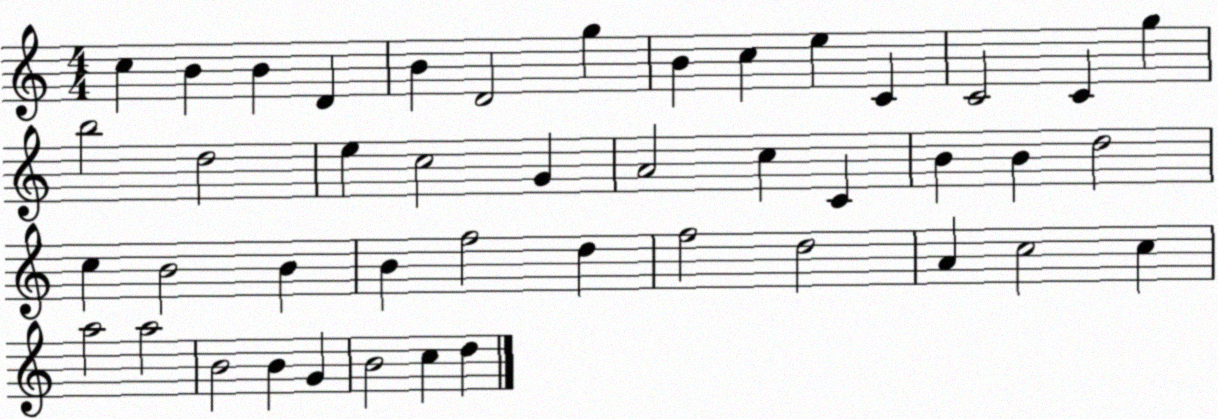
X:1
T:
M:4/4
L:1/8
K:C
c2 B2 B2 D2 | B2 D4 g2 | B2 c2 e2 C2 | C4 C2 g2 |
b4 d4 | e2 c4 G2 | A4 c2 C2 | B2 B2 d4 |
c2 B4 B2 | B2 f4 d2 | f4 d4 | A2 c4 c2 |
a4 a4 | B4 B2 G2 | B4 c2 d2 |]